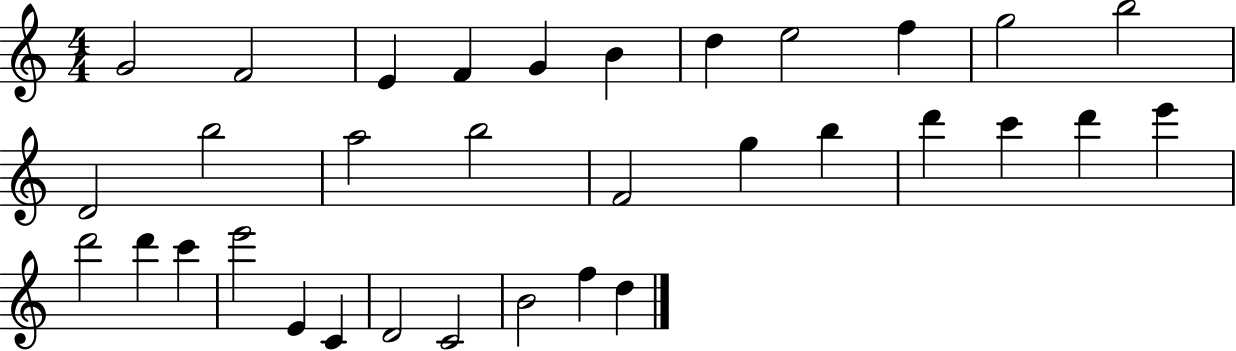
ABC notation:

X:1
T:
M:4/4
L:1/8
K:C
G4 F4 | E2 F2 G2 B2 | d2 e4 f2 | g4 b4 |
D4 b4 | a4 b4 | F4 g2 b2 | d'2 c'2 d'2 e'2 |
d'4 d'2 c'2 | e'4 E2 C2 | D4 C4 | B4 f2 d2 |]